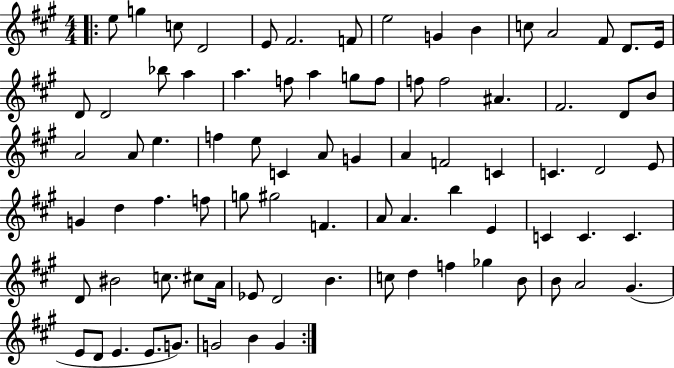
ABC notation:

X:1
T:
M:4/4
L:1/8
K:A
|: e =g2 =c D4 | E F6 =F | e4 =G2 B2 | =c A4 F D3/2 E/2 |
D D4 _b a2 | a3 =f a2 =g =f | =f =f4 ^A3 | F6 D B |
A4 A e3 | =f2 e =C2 A =G2 | A2 =F4 =C2 | =C3 D4 E |
=G2 d2 f3 =f | =g ^g4 =F3 | A A3 b2 E2 | =C2 =C3 =C3 |
D ^B4 =c3/2 ^c A/2 | _E D4 B3 | =c d2 =f2 _g2 B | B A4 (G3 |
E D E3 E3/2 =G3/2) | =G4 B2 =G2 :|